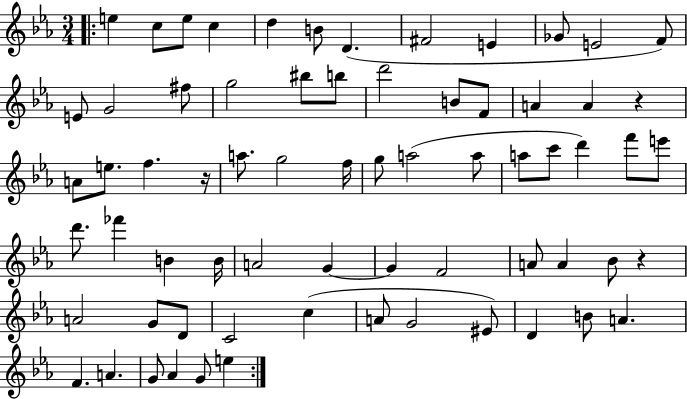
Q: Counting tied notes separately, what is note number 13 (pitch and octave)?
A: E4